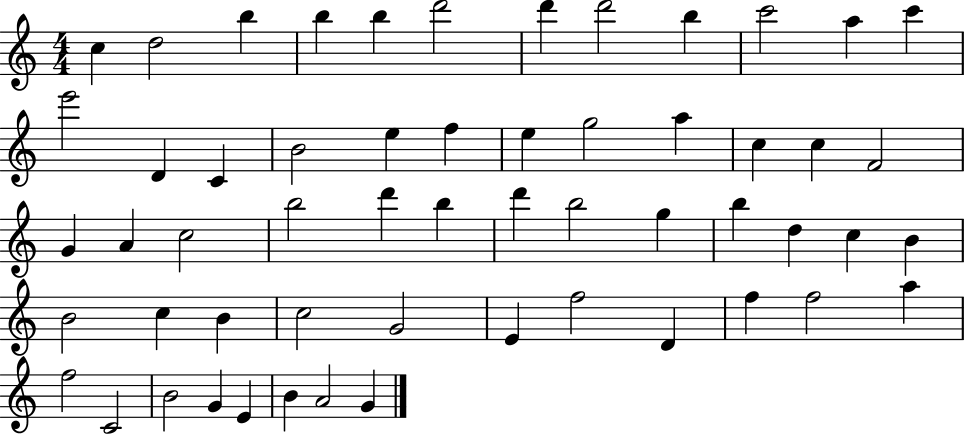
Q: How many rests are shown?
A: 0